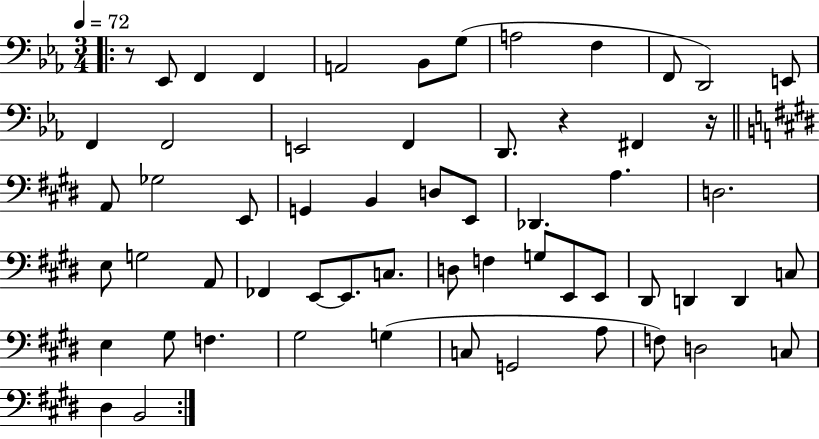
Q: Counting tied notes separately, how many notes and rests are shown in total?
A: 59